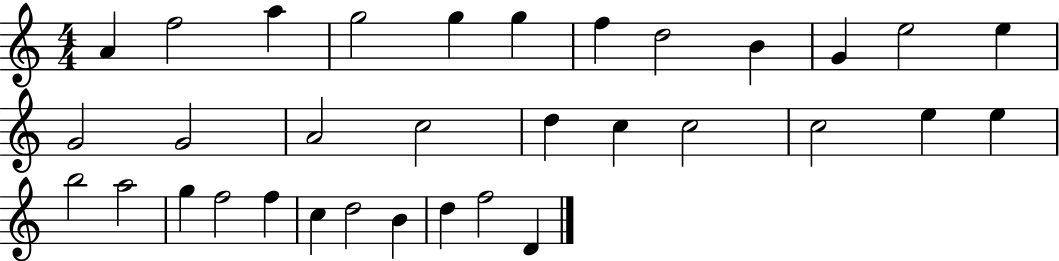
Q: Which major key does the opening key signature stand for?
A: C major